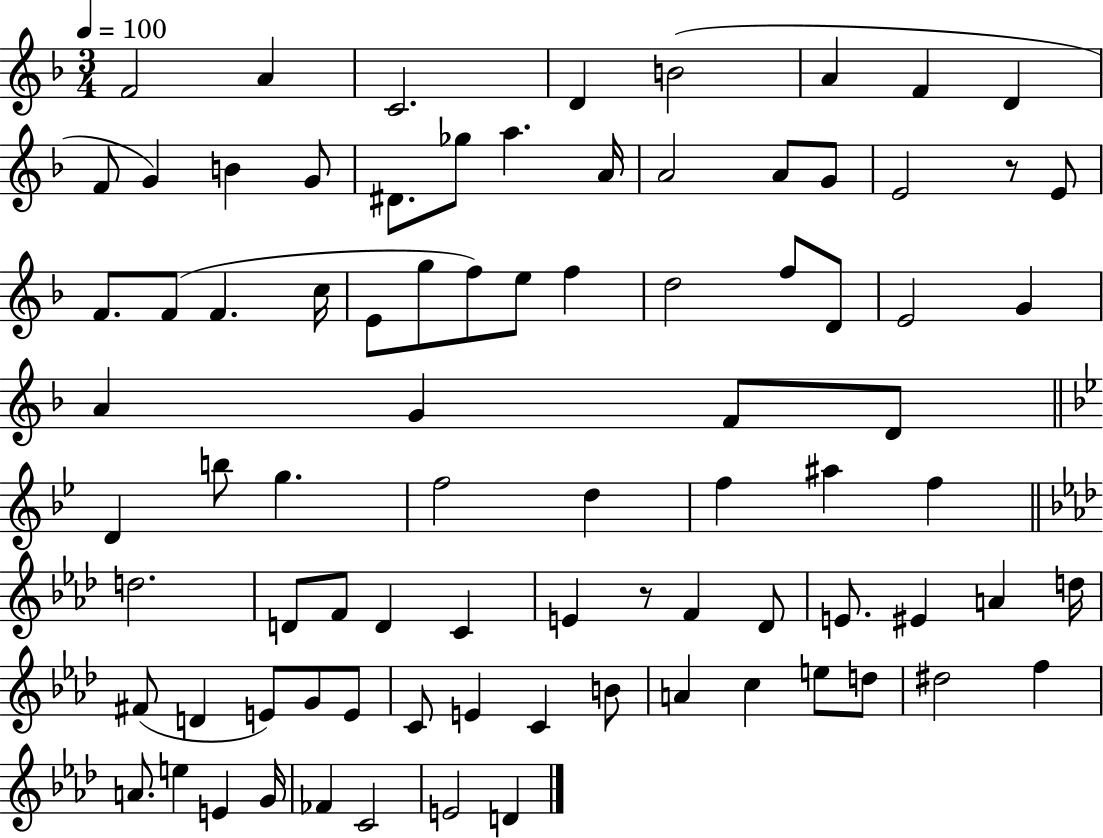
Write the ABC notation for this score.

X:1
T:
M:3/4
L:1/8
Q:1/4=100
K:F
F4 A2 | C6 | D2 (=B4 | A2 F2 D2 |
F G2) =B2 G | ^D3/2 _g a3 A/2 | A4 A G | E4 z E |
F3/2 (F F3 c/2 | E g f) e f2 | d4 f D | E4 G2 |
A2 G2 F D ||
K:Bb
D2 =b g3 | f4 d2 | f2 ^a2 f2 ||
K:Ab
=d6 | =D F =D2 C2 | =E2 z F2 D | =E3/2 ^E2 =A2 =d/2 |
(^F =D2 =E) G =E | C =E2 C2 =B | =A2 c2 =e =d | ^d4 f2 |
=A3/2 =e2 =E2 G/2 | _F2 C4 | =E4 =D2 |]